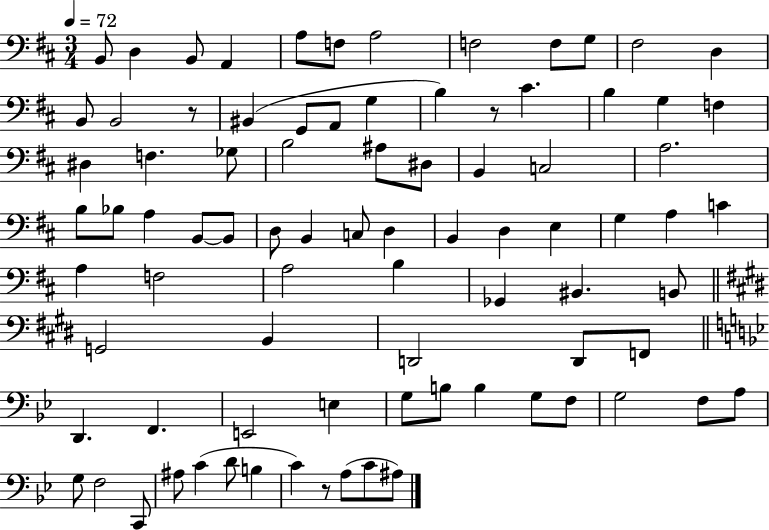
X:1
T:
M:3/4
L:1/8
Q:1/4=72
K:D clef=bass
B,, D,2 B,, A,,2 | A, =F, A,4 | =F,4 =F, G, | F,4 D,2 |
B,, B,,4 z | (^B,,2 G,, A,, G,2 | B,2) z C3 | B,2 G,2 =F,2 |
^D,2 =F,3 _G, | B,4 ^A, ^D, | B,,2 =C,4 | A,6 |
B, _B, A,2 =B,,- =B,, | D, B,,2 =C, D,2 | B,,2 D,2 E,2 | G,2 A,2 =C2 |
A,2 =F,4 | A,4 B,2 | _G,,2 ^B,,3 =B,, ||
K:E clef=bass
=G,,4 B,,2 | =D,,4 =D,, =F,, ||
K:Bb clef=bass
D,,3 F,,3 | =E,,4 =E,2 | G, =B, =B,2 G, F, | G,4 F, A, |
G, F,4 C,, | ^A, (C2 D =B,2 | C2) z (A, C ^A,) |]